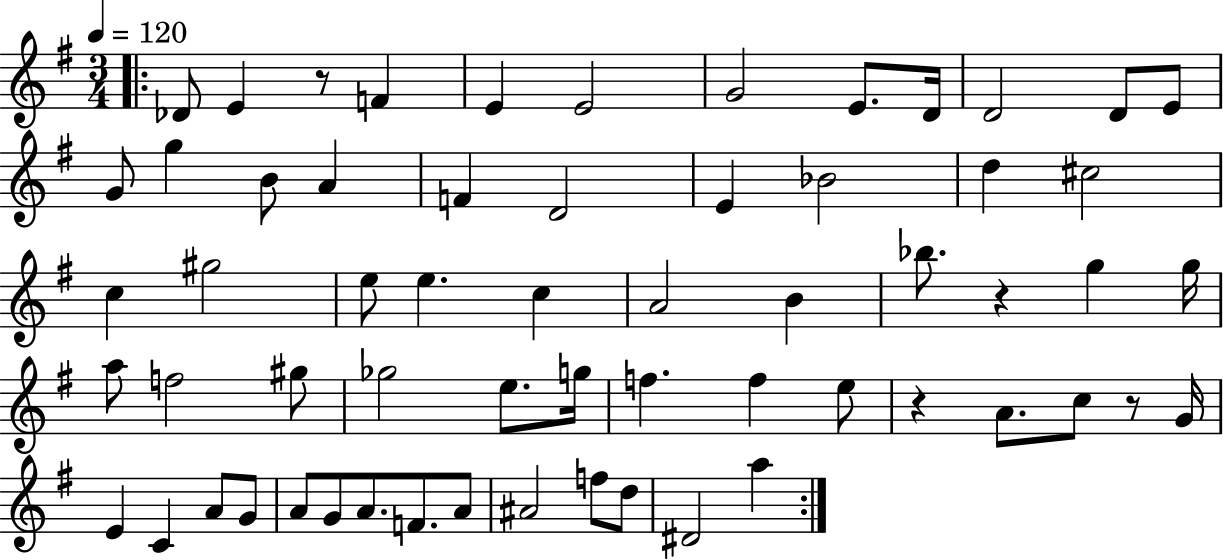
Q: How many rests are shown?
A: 4